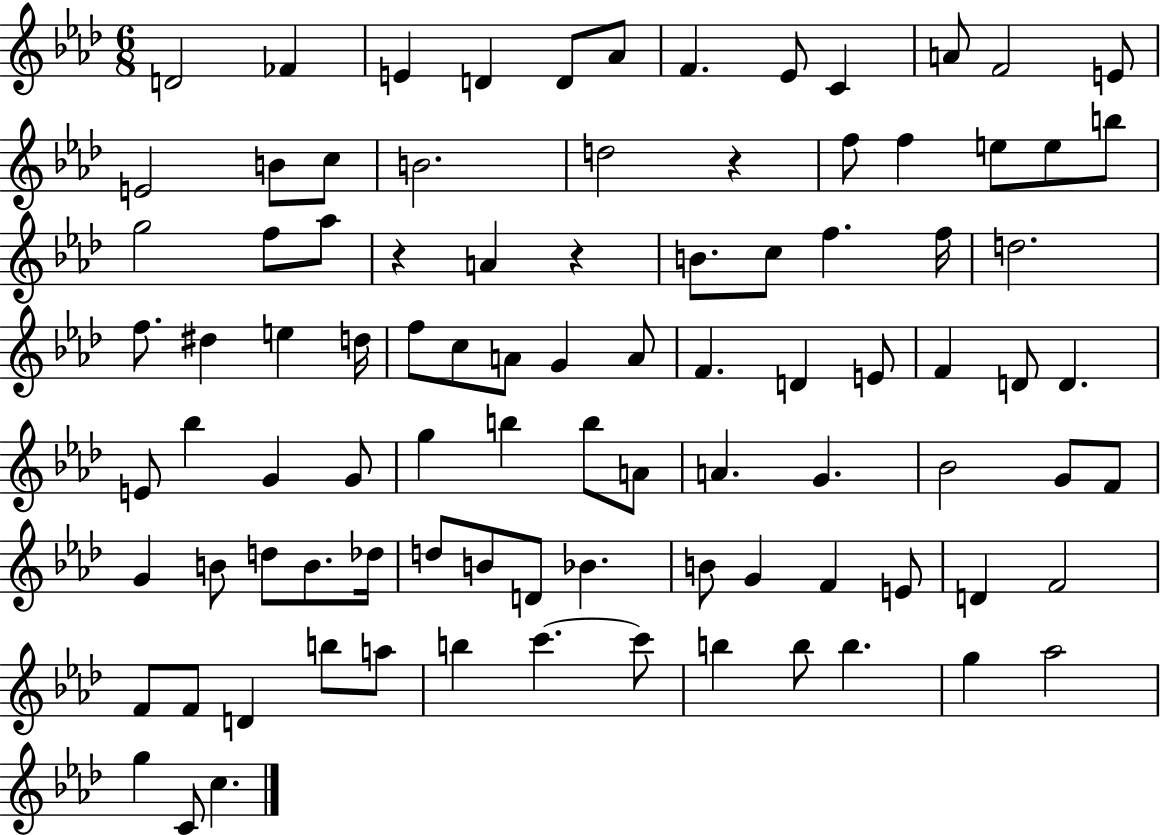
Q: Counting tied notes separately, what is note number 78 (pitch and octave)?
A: B5